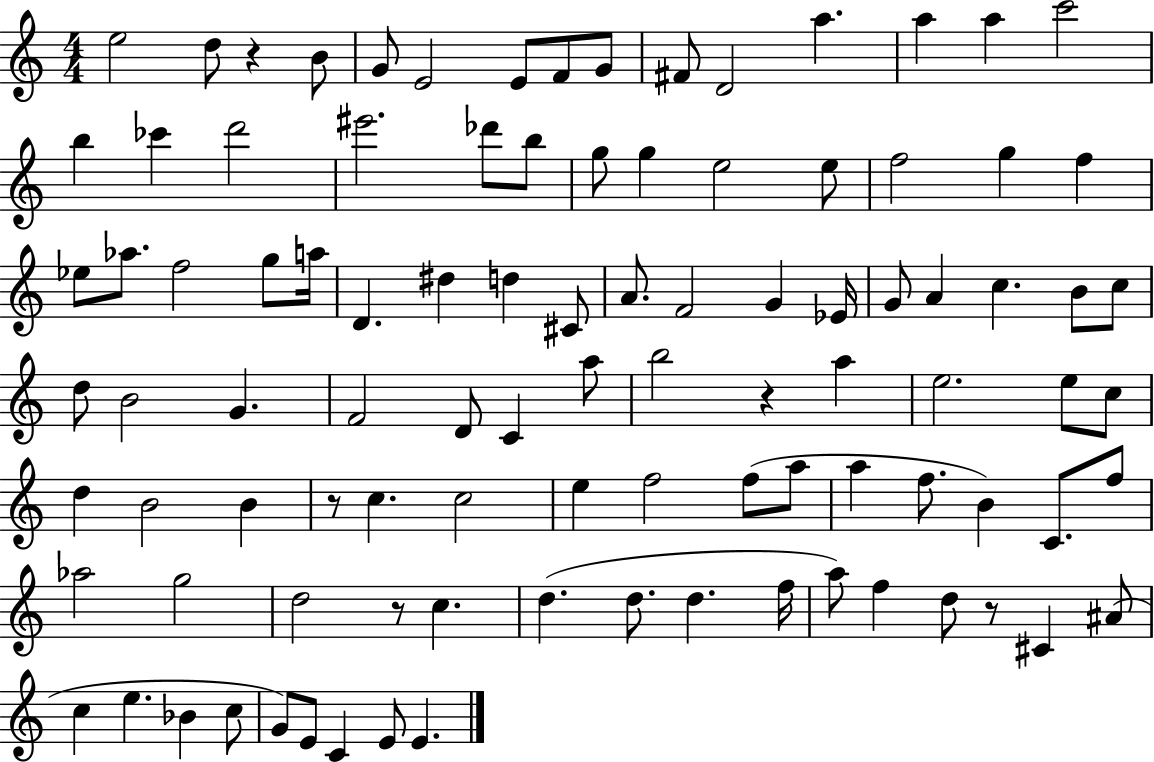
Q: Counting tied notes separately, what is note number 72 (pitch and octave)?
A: Ab5